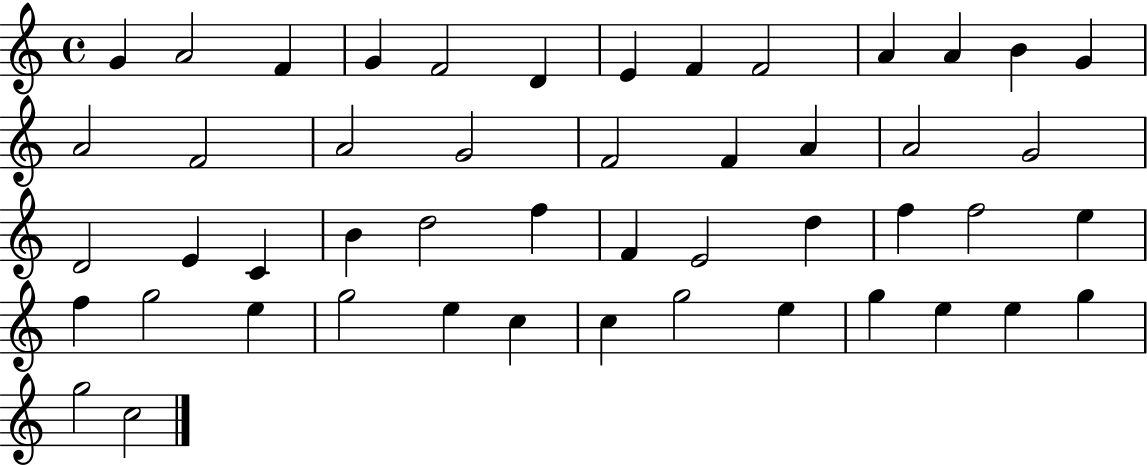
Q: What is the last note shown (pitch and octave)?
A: C5